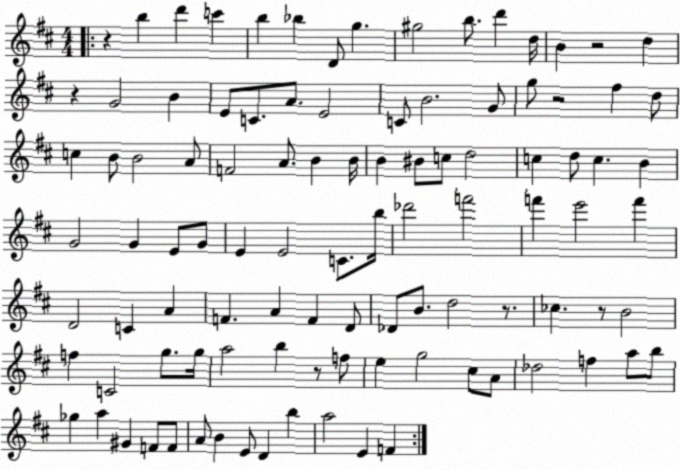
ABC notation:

X:1
T:
M:4/4
L:1/8
K:D
|: z2 b2 d'2 =c'2 | b2 _b2 D g3 | ^g4 b3/2 d'2 d/2 | B2 z4 d2 |
z2 G4 B2 | E =C3/2 A3/2 E4 | =C B6 G | g z4 f2 d |
=c2 B B4 A | =F4 A3/2 B2 B/2 | B2 ^B =c d4 | =c2 d =c3 B2 |
G4 G2 E G | E2 E4 =C3/2 b/2 | _d'4 =f'4 | =f'2 e'4 =f'2 |
D4 =C2 A2 | =F3 A2 =F2 D | _D B3/2 =d4 z3/2 | _c3 z B4 |
=f2 =C4 g3/2 g/2 | a4 b2 z =f | e2 g4 c A | _d4 =f2 a b |
_g2 a2 ^G2 =F =F | A B2 E D2 b2 | a4 E2 =F2 :|